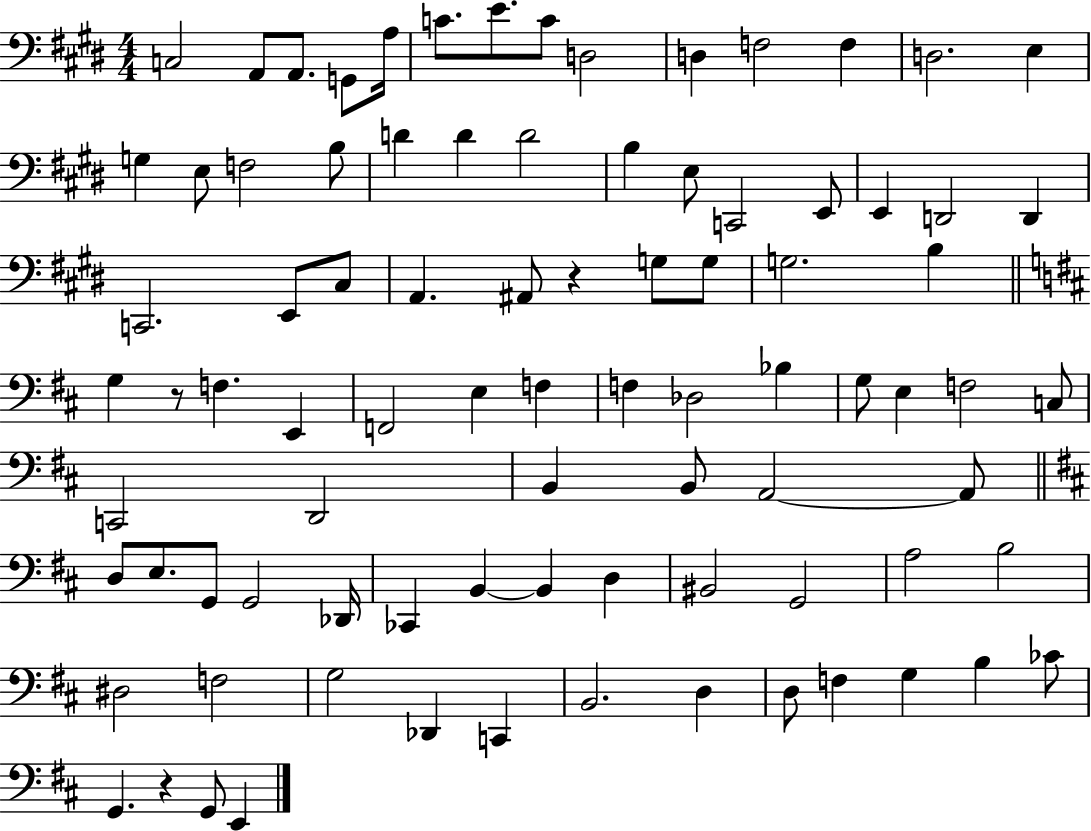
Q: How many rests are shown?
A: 3